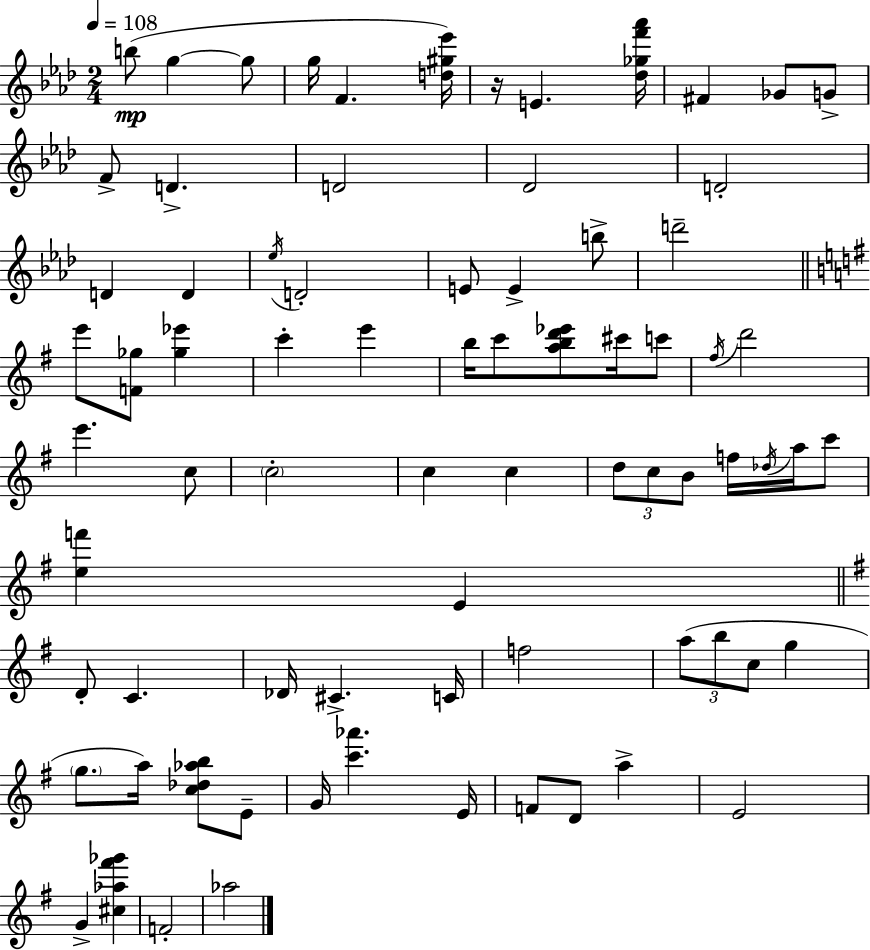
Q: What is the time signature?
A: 2/4